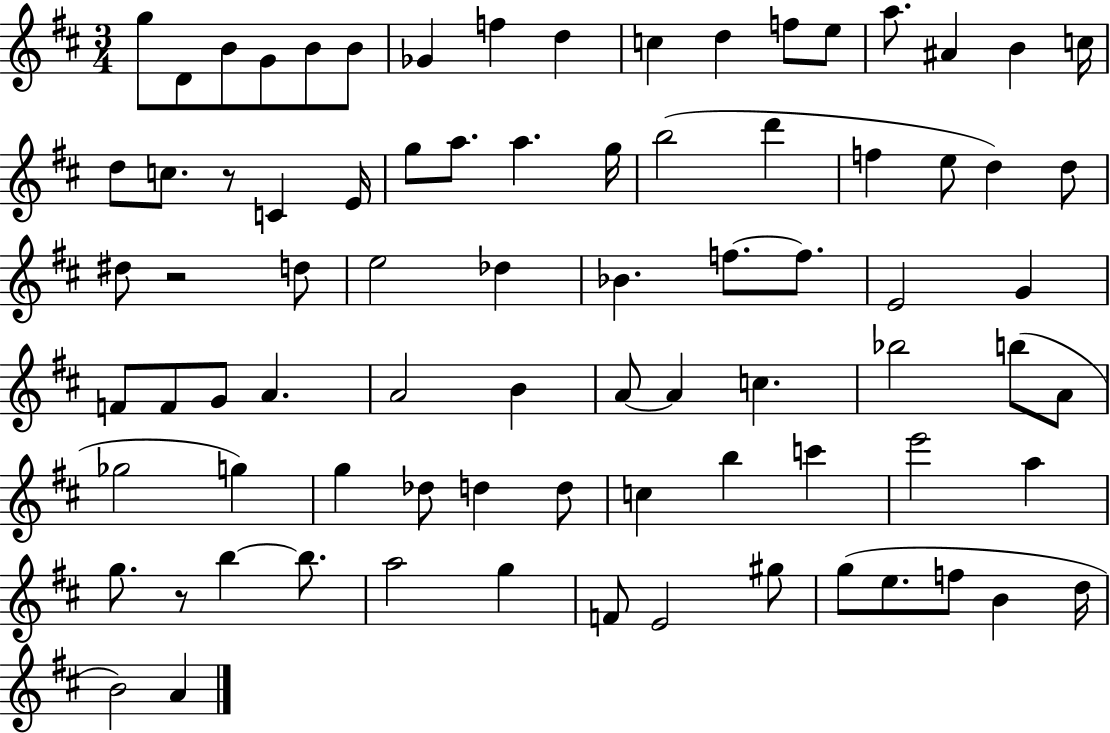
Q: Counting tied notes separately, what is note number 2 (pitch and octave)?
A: D4